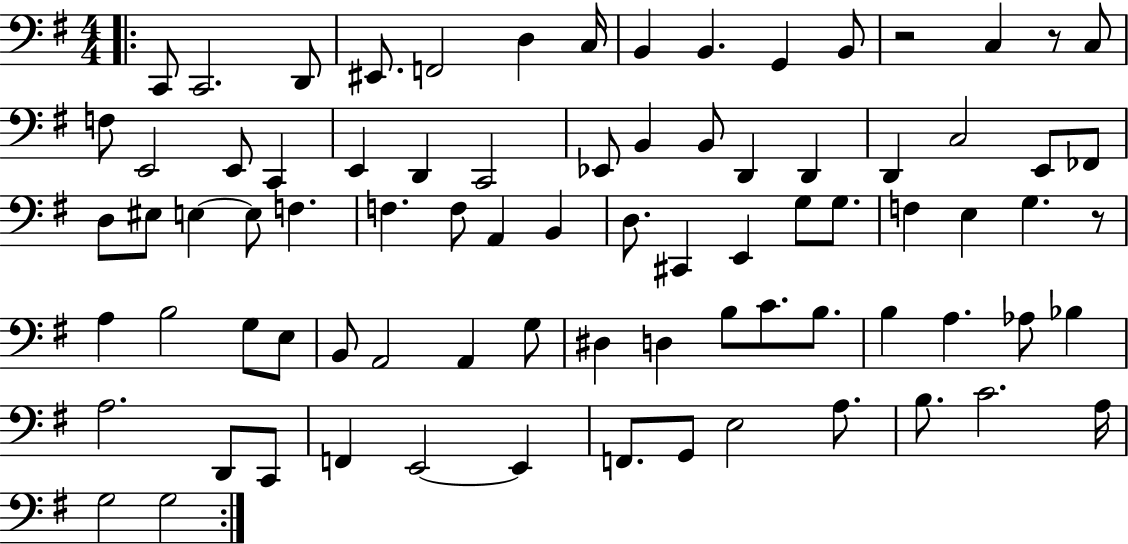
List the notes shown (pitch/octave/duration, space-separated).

C2/e C2/h. D2/e E#2/e. F2/h D3/q C3/s B2/q B2/q. G2/q B2/e R/h C3/q R/e C3/e F3/e E2/h E2/e C2/q E2/q D2/q C2/h Eb2/e B2/q B2/e D2/q D2/q D2/q C3/h E2/e Fb2/e D3/e E#3/e E3/q E3/e F3/q. F3/q. F3/e A2/q B2/q D3/e. C#2/q E2/q G3/e G3/e. F3/q E3/q G3/q. R/e A3/q B3/h G3/e E3/e B2/e A2/h A2/q G3/e D#3/q D3/q B3/e C4/e. B3/e. B3/q A3/q. Ab3/e Bb3/q A3/h. D2/e C2/e F2/q E2/h E2/q F2/e. G2/e E3/h A3/e. B3/e. C4/h. A3/s G3/h G3/h